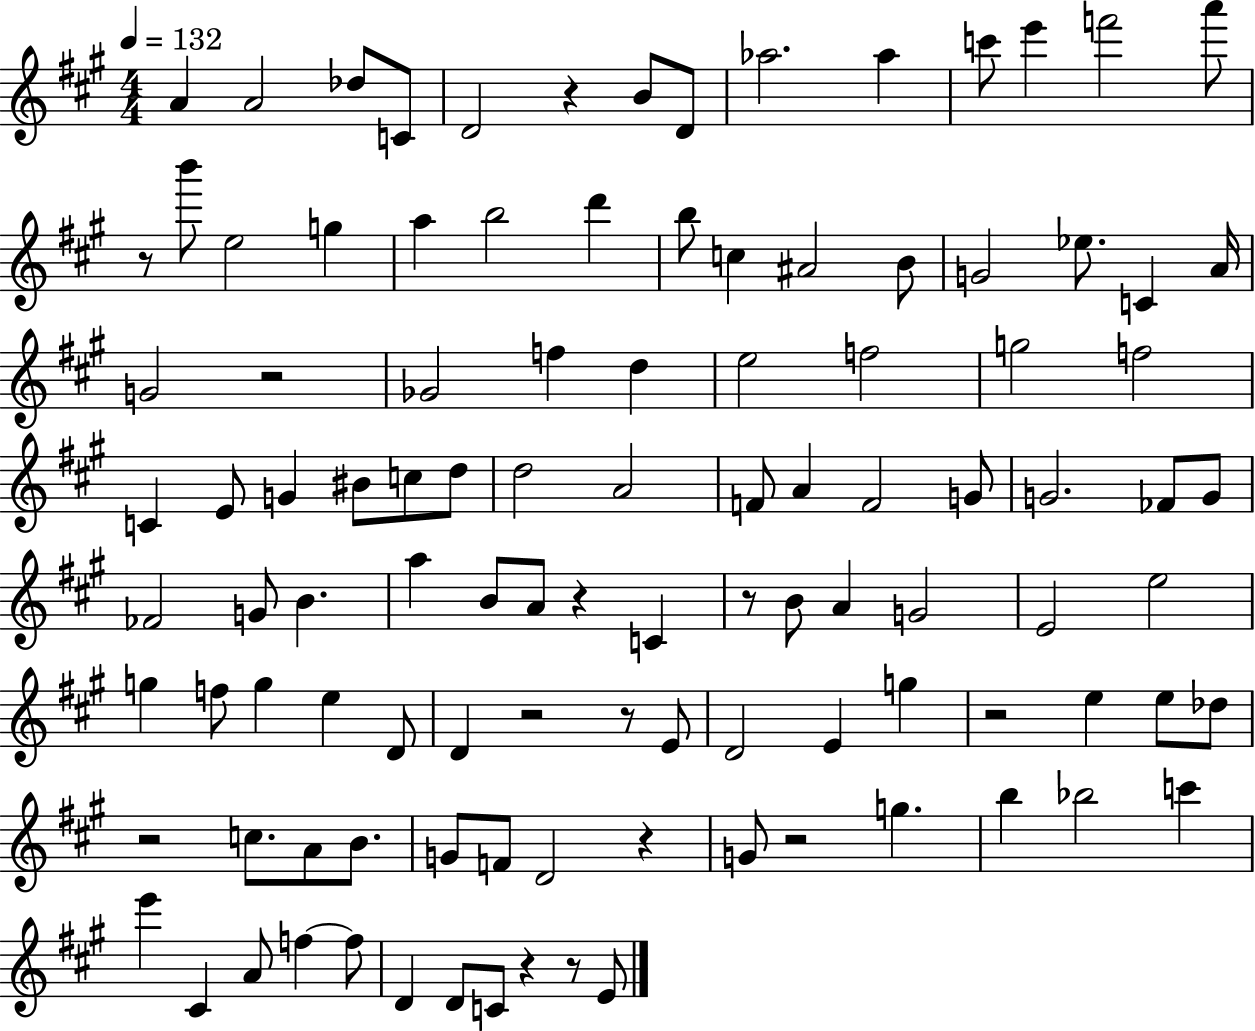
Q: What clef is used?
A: treble